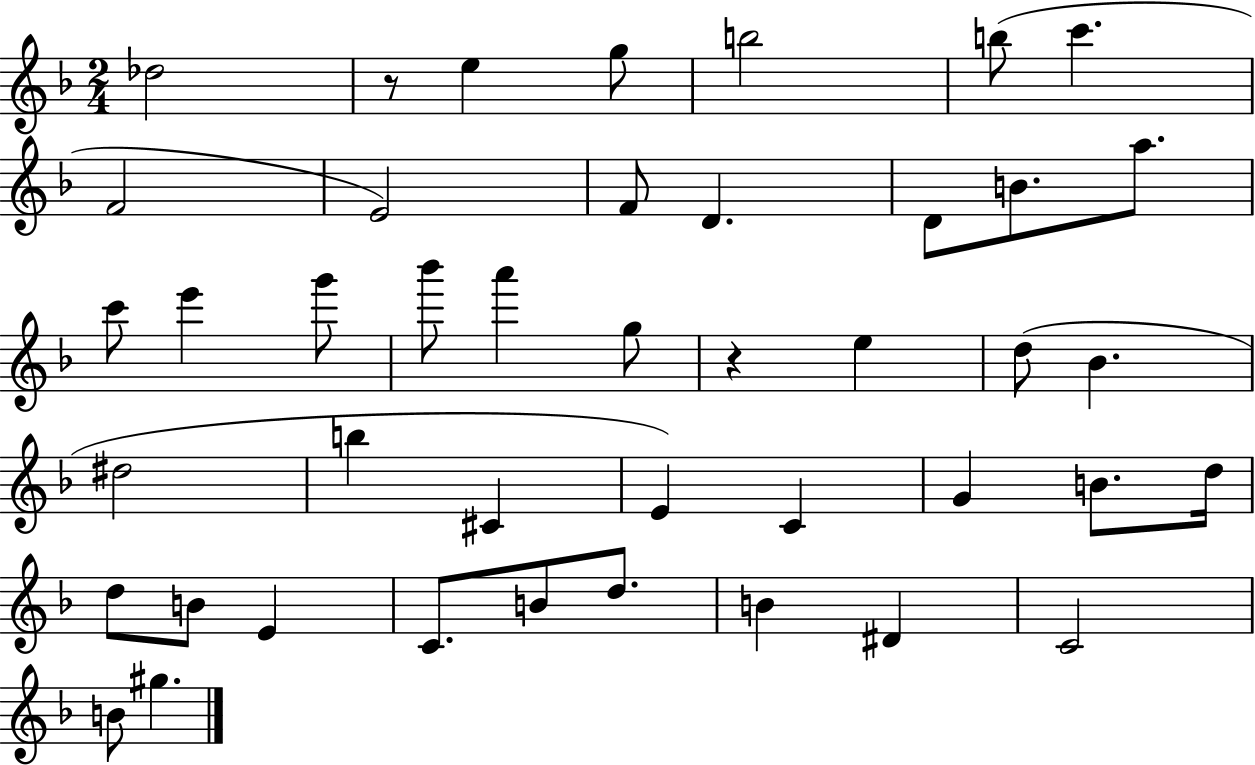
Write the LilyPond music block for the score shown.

{
  \clef treble
  \numericTimeSignature
  \time 2/4
  \key f \major
  des''2 | r8 e''4 g''8 | b''2 | b''8( c'''4. | \break f'2 | e'2) | f'8 d'4. | d'8 b'8. a''8. | \break c'''8 e'''4 g'''8 | bes'''8 a'''4 g''8 | r4 e''4 | d''8( bes'4. | \break dis''2 | b''4 cis'4 | e'4) c'4 | g'4 b'8. d''16 | \break d''8 b'8 e'4 | c'8. b'8 d''8. | b'4 dis'4 | c'2 | \break b'8 gis''4. | \bar "|."
}